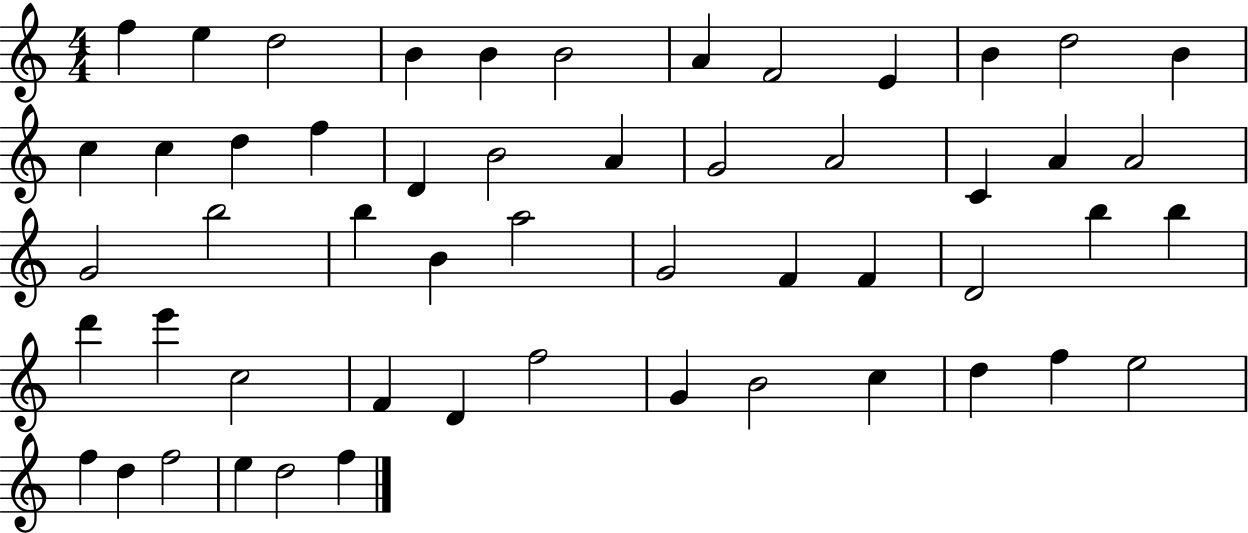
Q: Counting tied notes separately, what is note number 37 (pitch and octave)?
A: E6